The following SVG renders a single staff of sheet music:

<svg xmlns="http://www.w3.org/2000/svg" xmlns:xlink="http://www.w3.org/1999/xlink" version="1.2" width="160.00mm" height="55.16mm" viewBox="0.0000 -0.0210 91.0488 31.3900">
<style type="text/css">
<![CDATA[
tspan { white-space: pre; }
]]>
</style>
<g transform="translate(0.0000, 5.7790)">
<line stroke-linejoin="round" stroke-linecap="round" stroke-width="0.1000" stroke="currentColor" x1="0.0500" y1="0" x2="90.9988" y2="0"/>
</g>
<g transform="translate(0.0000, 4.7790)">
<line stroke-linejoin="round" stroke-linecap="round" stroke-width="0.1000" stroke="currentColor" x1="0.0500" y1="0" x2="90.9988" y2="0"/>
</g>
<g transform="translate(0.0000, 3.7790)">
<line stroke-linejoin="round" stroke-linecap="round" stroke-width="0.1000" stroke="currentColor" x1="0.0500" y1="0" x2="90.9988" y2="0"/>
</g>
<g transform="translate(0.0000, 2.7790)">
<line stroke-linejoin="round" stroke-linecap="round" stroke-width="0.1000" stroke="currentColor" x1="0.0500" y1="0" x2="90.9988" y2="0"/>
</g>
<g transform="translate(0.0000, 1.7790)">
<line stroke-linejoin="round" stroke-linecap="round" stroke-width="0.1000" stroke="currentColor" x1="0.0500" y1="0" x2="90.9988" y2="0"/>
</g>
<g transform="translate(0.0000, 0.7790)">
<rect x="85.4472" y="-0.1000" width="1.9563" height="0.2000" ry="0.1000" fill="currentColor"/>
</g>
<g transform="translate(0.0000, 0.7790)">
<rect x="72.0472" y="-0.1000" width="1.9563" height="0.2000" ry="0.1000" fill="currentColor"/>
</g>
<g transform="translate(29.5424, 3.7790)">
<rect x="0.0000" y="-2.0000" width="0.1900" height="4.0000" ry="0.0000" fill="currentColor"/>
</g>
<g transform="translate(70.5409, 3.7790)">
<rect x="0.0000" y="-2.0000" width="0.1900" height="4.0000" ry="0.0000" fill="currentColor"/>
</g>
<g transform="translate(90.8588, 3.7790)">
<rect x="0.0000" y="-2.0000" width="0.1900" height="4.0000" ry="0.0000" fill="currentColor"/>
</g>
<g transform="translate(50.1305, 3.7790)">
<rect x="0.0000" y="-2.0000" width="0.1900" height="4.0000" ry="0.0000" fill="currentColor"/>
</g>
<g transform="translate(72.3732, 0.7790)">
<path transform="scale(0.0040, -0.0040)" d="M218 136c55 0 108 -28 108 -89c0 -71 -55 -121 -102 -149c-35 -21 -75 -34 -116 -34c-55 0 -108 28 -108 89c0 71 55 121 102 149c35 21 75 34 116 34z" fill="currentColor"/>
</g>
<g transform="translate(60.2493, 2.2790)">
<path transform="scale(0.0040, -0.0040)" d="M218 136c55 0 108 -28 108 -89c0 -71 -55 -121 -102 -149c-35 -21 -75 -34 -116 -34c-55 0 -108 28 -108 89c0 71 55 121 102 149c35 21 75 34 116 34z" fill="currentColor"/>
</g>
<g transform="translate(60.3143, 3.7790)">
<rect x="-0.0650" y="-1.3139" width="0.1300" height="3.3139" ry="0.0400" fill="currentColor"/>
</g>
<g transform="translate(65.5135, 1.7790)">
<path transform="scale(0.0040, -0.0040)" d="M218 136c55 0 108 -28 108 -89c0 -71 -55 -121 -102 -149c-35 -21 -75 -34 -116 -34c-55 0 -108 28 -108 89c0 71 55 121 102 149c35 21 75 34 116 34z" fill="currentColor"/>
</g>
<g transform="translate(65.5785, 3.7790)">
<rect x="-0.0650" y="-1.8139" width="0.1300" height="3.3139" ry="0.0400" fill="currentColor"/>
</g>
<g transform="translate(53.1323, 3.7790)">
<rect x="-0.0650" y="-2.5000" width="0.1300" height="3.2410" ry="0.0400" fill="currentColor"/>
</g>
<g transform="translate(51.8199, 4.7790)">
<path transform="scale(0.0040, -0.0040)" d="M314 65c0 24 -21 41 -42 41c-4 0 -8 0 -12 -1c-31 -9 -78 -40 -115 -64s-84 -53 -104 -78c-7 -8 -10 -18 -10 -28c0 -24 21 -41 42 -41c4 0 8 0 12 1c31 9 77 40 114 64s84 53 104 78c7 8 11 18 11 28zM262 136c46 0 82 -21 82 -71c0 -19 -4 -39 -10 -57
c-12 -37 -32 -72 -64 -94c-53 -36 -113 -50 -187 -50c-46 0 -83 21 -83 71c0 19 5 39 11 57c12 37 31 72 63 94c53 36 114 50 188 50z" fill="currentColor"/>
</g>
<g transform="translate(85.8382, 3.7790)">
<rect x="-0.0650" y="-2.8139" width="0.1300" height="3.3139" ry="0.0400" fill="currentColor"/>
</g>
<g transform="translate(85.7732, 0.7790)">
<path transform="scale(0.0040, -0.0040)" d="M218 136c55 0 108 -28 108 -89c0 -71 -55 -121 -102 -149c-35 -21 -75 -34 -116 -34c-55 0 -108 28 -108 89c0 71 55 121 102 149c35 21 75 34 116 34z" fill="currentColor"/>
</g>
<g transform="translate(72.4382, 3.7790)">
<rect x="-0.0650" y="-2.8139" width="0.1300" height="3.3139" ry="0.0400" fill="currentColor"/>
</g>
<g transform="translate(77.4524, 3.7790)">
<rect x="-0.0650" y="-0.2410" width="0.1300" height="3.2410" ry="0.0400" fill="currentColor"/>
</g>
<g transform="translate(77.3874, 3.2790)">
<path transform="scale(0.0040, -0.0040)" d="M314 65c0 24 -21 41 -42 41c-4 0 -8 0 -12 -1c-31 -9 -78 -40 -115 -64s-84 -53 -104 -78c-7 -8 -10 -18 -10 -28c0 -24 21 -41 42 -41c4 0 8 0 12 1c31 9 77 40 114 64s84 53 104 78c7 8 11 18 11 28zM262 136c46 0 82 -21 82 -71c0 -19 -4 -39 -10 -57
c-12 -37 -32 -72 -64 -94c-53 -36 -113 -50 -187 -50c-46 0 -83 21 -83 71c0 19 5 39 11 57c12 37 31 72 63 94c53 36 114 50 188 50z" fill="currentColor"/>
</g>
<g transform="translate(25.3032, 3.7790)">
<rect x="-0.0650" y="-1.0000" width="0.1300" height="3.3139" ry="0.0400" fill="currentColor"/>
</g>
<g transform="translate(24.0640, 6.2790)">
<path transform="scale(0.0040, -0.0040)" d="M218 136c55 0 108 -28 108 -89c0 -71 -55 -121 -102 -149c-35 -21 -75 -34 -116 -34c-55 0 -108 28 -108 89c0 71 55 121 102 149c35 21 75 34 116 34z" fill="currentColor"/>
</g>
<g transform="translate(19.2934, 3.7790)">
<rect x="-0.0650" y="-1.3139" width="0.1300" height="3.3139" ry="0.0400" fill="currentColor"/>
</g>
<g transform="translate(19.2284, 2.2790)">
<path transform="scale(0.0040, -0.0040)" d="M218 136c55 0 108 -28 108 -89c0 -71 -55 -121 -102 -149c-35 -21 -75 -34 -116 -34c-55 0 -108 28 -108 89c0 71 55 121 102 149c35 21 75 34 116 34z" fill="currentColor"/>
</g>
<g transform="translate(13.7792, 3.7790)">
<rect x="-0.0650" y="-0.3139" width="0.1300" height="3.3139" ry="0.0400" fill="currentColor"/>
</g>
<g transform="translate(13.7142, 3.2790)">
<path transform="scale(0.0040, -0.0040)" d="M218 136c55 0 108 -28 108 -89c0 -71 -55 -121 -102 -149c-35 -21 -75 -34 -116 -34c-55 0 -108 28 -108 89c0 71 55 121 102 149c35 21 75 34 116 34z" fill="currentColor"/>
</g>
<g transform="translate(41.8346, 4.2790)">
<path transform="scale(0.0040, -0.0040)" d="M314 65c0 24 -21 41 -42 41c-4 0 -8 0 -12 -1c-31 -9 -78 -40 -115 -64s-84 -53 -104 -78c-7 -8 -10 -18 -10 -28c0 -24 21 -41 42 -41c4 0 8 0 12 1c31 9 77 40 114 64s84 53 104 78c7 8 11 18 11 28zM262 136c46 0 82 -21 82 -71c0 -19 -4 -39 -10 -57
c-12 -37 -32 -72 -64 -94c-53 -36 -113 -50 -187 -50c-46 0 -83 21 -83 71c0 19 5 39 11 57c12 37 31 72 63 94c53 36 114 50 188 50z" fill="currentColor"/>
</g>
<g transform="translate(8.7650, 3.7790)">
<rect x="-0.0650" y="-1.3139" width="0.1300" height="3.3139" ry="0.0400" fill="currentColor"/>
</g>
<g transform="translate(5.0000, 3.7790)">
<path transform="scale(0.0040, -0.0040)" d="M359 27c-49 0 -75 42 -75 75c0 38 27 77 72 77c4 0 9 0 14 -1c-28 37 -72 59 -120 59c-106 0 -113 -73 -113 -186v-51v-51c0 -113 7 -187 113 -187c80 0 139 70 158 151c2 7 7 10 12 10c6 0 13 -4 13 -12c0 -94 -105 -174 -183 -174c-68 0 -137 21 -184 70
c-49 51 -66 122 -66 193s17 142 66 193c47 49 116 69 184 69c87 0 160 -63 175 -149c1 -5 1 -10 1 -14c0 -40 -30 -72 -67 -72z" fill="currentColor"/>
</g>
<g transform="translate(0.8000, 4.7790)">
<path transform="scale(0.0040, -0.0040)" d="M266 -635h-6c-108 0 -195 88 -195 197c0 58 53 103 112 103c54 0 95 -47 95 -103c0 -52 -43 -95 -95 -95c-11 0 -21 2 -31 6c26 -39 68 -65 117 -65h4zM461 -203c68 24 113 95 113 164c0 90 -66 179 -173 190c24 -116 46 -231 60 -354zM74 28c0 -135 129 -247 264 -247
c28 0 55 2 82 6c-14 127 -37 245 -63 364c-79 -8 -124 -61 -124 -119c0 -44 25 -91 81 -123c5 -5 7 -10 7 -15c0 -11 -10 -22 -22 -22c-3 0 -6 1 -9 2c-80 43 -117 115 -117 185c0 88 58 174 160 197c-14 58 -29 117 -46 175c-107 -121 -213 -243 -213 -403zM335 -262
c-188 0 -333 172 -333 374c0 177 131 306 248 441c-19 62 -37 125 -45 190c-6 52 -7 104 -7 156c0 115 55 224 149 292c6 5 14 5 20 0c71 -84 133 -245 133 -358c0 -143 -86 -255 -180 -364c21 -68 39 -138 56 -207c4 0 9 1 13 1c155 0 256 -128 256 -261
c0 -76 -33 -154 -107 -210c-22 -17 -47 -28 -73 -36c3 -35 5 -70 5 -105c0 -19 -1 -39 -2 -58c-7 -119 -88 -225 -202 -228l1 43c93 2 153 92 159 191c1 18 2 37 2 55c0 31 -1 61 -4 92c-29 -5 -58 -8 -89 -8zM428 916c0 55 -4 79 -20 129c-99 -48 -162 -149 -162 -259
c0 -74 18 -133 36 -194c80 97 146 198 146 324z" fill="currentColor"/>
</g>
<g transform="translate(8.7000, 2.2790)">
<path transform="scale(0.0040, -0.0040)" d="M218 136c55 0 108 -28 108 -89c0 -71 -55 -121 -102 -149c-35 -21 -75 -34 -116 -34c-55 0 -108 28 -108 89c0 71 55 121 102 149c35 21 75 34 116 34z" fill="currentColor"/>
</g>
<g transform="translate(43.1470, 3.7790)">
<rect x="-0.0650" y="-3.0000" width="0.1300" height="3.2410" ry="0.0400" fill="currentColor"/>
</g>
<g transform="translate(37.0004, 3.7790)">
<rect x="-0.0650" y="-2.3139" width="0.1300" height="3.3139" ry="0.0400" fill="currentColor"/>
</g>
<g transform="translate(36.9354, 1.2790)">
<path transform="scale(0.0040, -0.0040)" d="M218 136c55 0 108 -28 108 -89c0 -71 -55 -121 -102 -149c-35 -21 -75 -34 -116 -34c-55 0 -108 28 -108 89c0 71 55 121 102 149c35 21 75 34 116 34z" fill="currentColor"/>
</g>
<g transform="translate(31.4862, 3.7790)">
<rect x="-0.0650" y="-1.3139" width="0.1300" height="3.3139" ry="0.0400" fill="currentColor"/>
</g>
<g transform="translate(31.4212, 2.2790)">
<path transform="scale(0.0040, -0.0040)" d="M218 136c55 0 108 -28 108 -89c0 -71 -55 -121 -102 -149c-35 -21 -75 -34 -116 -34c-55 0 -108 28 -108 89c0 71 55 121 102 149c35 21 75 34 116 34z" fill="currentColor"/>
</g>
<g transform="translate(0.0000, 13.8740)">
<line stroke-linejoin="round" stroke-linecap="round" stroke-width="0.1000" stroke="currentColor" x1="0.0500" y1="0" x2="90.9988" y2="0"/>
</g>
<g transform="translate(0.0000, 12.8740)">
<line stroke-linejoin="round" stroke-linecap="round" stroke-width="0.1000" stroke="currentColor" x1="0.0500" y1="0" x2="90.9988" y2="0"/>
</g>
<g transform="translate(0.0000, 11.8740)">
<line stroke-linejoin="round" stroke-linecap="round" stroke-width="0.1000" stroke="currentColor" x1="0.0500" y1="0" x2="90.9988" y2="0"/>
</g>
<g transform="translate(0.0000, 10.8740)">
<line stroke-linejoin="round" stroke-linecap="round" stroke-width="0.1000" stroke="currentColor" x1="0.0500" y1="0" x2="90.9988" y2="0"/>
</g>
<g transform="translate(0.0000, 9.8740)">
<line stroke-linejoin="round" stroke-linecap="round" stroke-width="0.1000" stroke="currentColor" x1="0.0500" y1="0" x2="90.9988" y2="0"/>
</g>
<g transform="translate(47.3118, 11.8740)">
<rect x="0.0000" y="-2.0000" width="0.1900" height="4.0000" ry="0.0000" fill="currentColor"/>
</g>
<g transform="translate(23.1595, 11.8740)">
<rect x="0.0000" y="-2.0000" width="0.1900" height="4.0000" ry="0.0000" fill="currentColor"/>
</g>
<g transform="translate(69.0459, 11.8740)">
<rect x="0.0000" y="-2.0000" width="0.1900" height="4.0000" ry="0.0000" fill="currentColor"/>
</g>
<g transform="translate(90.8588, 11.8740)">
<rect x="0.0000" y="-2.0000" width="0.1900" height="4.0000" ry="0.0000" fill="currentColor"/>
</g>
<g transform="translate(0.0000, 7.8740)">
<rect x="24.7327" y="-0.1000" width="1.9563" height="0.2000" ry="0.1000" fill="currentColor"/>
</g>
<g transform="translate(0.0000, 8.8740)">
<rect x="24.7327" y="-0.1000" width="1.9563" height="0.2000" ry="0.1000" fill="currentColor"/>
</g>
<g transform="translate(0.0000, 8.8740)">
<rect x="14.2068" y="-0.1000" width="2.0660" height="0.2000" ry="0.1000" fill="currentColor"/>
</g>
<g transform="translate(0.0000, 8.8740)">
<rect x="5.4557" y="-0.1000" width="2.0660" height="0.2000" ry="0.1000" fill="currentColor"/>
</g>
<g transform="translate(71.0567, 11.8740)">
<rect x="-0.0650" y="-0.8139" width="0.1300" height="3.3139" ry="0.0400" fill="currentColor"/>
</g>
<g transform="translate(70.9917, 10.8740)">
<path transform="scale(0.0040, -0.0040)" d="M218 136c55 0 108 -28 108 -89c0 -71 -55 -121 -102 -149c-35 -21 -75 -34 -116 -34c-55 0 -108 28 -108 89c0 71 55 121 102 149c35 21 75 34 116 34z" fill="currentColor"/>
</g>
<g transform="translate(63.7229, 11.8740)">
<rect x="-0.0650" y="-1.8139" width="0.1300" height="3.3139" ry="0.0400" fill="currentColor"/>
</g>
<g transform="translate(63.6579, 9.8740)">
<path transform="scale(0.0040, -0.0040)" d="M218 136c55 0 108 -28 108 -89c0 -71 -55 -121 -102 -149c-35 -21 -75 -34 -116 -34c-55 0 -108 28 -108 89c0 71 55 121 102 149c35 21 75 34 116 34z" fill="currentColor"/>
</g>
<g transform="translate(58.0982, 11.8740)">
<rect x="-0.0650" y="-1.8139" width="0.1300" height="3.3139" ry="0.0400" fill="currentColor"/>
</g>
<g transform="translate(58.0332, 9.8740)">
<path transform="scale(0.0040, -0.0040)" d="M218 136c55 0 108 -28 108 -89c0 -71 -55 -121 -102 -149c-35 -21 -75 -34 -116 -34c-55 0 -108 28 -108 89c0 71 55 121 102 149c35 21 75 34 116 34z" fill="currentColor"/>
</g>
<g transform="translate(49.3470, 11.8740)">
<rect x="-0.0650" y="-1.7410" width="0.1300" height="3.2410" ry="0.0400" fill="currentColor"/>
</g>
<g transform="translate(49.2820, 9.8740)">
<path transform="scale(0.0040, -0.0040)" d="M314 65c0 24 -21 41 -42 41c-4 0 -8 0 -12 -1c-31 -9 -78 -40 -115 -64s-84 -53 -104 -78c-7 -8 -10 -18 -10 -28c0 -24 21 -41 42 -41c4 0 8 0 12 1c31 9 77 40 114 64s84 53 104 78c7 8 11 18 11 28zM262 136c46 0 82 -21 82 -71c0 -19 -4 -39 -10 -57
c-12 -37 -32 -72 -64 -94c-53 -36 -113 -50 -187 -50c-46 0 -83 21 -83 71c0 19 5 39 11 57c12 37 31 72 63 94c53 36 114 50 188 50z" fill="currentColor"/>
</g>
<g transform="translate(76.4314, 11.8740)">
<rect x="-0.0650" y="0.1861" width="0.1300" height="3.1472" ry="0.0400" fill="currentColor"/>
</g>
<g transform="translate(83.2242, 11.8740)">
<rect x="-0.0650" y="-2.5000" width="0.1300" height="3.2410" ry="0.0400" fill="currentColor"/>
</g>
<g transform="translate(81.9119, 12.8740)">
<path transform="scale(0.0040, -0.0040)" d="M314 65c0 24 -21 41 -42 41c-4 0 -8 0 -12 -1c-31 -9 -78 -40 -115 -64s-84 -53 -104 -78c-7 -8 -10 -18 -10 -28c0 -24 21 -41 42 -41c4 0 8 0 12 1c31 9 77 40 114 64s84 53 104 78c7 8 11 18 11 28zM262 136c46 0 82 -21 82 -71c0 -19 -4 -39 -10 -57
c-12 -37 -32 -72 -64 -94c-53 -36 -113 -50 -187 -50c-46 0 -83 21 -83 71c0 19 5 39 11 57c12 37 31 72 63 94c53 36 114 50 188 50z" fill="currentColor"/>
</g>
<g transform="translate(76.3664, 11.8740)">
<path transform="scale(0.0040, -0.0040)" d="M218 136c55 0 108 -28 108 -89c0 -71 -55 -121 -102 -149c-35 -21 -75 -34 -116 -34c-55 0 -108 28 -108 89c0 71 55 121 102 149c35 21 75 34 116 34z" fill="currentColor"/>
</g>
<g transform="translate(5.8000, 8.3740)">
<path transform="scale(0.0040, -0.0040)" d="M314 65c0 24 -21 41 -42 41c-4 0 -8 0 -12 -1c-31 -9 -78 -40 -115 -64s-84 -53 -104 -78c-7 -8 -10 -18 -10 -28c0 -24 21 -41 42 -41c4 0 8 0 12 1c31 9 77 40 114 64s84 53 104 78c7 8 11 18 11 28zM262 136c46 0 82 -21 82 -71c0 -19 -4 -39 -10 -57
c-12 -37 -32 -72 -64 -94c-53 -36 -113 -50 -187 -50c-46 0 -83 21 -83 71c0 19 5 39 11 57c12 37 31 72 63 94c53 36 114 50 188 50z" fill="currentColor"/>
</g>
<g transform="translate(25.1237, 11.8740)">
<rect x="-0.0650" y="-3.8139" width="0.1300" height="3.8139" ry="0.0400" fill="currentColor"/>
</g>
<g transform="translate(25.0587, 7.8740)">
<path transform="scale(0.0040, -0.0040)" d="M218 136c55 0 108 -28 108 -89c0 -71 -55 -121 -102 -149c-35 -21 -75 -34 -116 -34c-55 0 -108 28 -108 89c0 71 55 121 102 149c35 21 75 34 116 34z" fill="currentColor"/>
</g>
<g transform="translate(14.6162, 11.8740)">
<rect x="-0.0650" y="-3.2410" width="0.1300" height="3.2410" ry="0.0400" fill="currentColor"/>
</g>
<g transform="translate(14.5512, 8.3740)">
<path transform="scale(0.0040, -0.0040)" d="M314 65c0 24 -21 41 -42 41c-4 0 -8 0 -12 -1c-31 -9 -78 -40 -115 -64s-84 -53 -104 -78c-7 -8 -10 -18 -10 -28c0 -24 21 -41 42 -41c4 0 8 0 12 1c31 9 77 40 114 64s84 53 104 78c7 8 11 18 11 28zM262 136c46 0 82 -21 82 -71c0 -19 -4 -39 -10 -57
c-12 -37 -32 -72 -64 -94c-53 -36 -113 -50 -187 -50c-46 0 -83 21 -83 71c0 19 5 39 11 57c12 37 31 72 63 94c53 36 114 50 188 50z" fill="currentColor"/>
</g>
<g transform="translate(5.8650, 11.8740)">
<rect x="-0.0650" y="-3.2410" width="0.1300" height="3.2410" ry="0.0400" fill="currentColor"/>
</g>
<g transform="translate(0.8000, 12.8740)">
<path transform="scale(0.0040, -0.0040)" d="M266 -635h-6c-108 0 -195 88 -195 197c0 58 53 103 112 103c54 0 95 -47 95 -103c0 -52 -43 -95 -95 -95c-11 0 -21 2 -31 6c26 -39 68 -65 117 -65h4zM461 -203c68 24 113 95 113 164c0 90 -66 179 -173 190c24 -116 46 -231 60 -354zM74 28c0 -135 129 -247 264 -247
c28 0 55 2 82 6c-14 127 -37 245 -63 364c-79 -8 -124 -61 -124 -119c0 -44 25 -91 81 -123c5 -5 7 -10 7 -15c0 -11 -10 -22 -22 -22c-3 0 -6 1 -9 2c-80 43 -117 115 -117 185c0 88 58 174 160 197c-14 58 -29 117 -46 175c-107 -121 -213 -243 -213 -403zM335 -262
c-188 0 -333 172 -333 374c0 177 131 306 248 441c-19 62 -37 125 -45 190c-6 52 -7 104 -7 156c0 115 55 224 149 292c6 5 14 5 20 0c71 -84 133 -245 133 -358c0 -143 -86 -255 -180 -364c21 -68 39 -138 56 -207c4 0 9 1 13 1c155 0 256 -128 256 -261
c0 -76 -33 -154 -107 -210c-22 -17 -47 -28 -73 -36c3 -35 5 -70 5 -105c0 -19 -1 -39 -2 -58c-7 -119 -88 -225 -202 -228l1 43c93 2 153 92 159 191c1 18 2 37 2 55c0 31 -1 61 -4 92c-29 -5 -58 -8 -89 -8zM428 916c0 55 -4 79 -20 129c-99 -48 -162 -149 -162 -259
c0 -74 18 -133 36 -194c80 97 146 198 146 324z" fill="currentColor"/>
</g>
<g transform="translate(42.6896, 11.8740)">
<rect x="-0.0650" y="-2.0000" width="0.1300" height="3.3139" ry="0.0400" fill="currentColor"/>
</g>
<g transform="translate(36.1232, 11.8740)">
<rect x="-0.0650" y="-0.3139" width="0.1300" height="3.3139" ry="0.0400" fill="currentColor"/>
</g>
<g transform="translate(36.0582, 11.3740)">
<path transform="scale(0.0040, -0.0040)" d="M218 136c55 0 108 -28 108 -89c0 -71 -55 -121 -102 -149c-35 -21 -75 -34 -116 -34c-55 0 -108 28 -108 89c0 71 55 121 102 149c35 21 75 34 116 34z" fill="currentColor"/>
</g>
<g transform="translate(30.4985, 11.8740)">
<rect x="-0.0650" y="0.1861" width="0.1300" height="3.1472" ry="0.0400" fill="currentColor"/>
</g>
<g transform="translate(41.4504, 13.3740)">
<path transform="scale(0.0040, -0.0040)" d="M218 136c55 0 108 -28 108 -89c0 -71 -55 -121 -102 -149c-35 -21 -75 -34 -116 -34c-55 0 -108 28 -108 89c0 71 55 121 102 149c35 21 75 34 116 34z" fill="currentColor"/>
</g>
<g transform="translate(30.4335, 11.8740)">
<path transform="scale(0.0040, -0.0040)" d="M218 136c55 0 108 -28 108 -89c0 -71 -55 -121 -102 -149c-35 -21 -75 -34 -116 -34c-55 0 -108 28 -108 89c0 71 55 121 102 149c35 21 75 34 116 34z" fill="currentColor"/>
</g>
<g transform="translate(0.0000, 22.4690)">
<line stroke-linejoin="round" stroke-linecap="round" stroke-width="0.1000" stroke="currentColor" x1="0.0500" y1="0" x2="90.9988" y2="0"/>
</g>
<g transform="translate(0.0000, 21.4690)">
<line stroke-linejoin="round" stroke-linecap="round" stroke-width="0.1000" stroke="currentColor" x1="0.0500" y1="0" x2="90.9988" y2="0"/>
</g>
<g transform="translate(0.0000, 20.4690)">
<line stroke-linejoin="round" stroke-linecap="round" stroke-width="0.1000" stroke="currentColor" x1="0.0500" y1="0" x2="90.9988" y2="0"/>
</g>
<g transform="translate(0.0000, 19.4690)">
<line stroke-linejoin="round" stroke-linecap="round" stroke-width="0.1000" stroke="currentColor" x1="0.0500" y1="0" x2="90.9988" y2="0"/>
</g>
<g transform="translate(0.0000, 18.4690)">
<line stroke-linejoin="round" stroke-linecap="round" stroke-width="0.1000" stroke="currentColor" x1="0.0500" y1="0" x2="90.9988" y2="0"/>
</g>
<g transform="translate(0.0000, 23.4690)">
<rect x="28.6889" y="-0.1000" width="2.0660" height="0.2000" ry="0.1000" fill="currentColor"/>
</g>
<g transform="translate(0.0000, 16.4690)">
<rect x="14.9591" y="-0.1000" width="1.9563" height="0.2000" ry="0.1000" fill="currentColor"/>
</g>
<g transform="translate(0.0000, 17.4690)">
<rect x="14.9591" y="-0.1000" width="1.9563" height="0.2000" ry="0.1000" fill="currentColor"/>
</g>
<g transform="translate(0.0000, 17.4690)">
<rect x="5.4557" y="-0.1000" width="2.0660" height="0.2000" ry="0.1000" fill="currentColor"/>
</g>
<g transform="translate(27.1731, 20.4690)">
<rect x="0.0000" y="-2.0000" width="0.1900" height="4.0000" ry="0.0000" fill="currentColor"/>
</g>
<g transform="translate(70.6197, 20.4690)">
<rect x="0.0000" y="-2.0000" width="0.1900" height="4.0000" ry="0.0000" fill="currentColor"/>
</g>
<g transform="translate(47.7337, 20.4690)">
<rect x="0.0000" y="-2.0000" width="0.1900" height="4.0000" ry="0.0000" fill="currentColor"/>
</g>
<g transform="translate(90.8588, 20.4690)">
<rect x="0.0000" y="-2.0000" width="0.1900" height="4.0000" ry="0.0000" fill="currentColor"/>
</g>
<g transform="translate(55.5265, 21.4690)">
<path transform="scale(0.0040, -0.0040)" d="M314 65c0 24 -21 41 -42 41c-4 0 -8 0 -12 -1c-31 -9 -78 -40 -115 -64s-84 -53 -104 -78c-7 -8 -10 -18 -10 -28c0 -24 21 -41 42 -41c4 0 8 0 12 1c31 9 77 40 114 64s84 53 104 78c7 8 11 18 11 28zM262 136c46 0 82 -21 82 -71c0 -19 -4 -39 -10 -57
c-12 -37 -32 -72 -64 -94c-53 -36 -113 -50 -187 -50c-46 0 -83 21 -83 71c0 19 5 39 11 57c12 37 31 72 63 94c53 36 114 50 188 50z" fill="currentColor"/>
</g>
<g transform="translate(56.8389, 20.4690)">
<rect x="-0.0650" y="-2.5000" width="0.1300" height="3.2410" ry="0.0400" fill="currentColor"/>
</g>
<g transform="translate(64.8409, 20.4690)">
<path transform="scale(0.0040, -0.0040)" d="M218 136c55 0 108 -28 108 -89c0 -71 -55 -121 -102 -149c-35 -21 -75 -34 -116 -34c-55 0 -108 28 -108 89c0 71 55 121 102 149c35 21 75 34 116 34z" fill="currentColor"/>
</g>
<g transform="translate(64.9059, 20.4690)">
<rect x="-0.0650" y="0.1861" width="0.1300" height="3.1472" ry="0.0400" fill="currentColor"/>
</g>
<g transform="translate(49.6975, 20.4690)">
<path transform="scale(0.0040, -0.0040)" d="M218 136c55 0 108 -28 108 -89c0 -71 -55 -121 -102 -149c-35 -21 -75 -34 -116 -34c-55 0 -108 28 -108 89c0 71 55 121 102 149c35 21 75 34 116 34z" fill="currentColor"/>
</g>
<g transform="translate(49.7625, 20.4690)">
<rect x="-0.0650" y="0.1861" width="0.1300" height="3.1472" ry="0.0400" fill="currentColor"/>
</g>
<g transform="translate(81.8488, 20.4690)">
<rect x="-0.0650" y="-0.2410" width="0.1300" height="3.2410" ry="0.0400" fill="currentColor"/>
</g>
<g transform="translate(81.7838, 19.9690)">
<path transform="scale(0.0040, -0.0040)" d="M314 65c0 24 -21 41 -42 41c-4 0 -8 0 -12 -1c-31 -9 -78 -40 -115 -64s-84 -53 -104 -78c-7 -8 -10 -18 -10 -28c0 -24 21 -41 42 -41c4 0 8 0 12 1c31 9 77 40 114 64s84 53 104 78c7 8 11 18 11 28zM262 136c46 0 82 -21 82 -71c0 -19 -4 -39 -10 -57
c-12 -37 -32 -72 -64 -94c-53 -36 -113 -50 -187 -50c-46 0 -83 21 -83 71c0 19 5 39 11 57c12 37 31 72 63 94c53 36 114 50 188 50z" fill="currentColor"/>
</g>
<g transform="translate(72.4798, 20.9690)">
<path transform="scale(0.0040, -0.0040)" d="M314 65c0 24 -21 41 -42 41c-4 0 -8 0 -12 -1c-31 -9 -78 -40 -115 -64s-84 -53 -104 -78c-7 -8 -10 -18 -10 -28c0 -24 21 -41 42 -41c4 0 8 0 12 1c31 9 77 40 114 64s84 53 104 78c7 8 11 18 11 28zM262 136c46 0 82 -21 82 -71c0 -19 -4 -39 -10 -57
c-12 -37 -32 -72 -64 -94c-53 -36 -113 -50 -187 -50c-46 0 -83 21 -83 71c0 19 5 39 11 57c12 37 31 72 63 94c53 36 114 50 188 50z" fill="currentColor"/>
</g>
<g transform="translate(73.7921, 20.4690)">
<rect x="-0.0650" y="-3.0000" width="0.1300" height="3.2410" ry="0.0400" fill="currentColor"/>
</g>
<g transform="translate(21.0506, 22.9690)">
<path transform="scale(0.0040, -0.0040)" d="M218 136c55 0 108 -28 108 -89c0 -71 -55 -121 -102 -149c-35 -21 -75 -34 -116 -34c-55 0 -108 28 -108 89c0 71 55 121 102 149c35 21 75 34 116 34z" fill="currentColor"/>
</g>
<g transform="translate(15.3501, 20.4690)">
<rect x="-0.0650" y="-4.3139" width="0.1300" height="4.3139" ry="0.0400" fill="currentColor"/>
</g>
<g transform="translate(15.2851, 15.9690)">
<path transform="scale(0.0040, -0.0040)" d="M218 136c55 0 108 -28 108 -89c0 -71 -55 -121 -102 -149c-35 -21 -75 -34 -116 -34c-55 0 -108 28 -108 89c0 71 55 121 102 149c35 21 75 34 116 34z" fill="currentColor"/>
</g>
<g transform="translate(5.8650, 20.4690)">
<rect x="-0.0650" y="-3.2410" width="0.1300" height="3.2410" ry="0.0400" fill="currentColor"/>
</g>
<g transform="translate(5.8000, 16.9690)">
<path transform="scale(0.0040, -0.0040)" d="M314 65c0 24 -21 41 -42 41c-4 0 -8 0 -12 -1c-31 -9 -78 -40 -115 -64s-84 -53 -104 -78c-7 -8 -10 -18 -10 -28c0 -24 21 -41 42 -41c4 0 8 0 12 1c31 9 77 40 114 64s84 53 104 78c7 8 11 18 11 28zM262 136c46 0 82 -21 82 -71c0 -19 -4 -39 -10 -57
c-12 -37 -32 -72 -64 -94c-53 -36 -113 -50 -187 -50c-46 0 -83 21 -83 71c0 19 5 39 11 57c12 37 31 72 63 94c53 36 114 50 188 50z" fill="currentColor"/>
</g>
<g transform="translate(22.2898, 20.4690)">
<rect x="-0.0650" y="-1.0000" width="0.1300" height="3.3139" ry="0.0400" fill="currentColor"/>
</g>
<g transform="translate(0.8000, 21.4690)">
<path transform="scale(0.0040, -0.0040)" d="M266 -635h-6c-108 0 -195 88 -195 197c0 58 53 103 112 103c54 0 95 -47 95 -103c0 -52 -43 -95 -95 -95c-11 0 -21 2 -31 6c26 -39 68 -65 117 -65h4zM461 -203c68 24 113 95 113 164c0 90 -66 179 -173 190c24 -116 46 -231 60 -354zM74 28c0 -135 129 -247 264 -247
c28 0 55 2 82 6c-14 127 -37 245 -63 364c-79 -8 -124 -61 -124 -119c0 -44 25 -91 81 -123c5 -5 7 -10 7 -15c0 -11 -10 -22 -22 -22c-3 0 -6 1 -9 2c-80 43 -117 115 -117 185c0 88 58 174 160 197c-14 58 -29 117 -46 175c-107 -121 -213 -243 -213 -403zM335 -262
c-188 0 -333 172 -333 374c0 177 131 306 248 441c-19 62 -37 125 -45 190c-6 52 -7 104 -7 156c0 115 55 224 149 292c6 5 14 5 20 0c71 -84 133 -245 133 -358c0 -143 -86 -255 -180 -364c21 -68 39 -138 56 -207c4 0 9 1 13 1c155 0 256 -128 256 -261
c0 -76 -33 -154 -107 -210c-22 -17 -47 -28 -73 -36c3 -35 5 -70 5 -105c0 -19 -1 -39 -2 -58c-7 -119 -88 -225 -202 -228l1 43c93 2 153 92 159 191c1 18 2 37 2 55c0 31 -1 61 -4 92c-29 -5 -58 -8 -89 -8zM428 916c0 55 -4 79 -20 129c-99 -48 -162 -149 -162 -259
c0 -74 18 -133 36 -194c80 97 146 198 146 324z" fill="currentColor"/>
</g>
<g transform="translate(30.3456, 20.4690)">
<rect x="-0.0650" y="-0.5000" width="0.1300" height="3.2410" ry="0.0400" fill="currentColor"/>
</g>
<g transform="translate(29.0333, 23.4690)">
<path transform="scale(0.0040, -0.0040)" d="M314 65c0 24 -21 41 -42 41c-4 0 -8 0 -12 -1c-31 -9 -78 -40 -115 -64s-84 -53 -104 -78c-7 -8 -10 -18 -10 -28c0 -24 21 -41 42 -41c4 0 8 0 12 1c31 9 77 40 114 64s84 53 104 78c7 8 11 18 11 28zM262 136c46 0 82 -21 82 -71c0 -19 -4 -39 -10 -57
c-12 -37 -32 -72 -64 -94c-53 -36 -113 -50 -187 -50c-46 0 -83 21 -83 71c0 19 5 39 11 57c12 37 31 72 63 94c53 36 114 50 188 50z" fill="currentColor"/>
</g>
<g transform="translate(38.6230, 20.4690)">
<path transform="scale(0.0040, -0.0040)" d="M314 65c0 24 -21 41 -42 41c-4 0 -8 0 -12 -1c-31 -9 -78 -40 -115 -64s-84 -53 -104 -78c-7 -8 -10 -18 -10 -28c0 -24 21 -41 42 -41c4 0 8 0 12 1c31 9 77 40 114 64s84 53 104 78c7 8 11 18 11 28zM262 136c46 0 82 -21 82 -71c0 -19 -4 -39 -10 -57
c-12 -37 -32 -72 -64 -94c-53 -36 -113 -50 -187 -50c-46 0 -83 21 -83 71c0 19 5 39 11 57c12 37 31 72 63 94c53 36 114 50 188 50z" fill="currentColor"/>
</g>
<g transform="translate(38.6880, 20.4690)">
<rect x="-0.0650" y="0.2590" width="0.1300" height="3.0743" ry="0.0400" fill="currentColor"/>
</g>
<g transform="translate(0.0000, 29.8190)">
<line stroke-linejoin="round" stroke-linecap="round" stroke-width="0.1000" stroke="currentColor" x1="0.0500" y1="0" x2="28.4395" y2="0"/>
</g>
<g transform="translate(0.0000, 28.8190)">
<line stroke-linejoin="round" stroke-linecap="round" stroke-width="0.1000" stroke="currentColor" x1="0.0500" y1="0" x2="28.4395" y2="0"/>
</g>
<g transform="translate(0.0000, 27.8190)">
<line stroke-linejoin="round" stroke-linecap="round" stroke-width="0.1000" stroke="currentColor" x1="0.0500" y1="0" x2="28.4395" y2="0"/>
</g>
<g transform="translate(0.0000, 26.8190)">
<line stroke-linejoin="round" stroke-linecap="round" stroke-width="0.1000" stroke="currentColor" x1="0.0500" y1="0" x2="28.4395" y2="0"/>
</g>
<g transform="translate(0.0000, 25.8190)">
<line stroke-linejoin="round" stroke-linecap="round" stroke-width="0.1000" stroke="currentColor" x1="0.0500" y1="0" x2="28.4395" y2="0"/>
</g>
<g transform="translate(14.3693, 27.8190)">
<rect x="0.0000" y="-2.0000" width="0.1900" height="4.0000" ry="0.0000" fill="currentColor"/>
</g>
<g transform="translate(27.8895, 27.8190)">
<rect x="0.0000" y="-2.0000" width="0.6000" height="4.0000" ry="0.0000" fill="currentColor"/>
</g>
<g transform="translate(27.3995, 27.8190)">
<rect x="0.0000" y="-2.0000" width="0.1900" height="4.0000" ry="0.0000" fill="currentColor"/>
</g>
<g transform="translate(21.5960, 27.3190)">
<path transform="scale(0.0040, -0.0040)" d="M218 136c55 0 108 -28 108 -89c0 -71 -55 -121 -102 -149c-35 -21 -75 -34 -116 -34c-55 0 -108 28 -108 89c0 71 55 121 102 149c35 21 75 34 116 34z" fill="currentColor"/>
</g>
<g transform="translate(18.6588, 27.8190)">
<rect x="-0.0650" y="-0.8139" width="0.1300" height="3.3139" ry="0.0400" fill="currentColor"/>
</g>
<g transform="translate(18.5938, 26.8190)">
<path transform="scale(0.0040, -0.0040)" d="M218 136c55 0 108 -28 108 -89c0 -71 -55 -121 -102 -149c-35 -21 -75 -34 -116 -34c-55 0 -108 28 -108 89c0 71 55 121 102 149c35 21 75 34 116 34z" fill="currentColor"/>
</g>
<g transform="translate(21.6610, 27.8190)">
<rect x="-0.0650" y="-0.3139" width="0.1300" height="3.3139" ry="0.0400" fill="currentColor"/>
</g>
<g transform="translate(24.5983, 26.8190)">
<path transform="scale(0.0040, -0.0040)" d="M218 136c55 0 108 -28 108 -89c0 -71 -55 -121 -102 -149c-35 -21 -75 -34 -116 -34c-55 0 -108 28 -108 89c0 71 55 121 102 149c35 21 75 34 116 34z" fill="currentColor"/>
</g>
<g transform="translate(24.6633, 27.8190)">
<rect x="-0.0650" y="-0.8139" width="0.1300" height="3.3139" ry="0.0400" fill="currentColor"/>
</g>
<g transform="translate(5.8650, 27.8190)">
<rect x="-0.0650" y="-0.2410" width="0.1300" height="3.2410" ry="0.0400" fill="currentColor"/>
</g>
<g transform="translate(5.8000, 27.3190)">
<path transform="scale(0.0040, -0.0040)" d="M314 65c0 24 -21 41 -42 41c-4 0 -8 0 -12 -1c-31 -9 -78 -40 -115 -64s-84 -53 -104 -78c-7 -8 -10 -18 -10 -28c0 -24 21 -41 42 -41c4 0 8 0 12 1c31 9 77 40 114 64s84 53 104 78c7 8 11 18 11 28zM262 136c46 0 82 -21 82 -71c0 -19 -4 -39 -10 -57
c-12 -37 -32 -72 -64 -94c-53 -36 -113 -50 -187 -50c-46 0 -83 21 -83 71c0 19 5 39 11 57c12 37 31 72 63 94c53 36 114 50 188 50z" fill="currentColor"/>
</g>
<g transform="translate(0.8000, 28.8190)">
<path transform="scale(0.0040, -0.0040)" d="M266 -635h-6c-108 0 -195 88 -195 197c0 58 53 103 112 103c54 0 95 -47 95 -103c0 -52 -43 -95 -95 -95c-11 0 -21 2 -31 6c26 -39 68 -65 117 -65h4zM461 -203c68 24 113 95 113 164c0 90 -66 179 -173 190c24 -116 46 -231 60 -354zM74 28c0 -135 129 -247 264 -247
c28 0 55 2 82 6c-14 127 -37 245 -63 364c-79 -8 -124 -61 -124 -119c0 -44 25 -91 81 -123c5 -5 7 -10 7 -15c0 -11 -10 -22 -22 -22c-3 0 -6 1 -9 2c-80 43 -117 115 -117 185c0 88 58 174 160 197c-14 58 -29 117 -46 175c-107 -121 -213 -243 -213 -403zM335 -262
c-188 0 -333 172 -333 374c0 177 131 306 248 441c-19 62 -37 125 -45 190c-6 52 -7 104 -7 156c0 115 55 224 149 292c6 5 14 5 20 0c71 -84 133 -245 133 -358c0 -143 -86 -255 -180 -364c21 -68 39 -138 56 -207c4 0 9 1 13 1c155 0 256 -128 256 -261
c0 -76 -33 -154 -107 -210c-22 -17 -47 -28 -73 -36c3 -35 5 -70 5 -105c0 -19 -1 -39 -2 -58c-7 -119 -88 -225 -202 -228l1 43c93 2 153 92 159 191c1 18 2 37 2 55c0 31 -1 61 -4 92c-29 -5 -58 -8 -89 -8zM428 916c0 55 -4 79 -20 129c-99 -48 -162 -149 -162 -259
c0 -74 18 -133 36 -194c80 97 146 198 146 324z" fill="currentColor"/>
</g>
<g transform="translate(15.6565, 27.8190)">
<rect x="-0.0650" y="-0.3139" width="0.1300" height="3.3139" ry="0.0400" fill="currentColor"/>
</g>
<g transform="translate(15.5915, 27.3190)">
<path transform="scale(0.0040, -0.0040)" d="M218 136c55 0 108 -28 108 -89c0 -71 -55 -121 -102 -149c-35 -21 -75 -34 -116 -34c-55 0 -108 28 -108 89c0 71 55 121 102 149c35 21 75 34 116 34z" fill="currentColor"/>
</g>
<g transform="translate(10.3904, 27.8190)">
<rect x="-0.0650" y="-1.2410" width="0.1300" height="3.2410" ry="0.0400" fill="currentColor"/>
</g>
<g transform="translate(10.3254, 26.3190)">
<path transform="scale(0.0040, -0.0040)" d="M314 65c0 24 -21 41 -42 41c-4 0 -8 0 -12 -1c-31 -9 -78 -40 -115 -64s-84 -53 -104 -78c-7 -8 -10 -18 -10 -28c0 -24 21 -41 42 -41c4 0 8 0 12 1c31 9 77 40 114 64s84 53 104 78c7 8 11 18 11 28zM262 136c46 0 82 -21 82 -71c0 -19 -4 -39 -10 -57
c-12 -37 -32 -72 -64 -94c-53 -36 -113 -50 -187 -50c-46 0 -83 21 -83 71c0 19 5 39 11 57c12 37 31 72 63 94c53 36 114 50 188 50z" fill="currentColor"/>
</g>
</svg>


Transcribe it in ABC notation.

X:1
T:
M:C
L:1/8
K:C
e2 c2 e2 D2 | e2 g2 A4 | G4 e2 f2 | a2 c4 a2 |
b4 b4 | c'2 B2 c2 F2 | f4 f2 f2 | d2 B2 G4 |
b4 d'2 D2 | C4 B4 | B2 G4 B2 | A4 c4 |
c4 e4 | c2 d2 c2 d2 |]